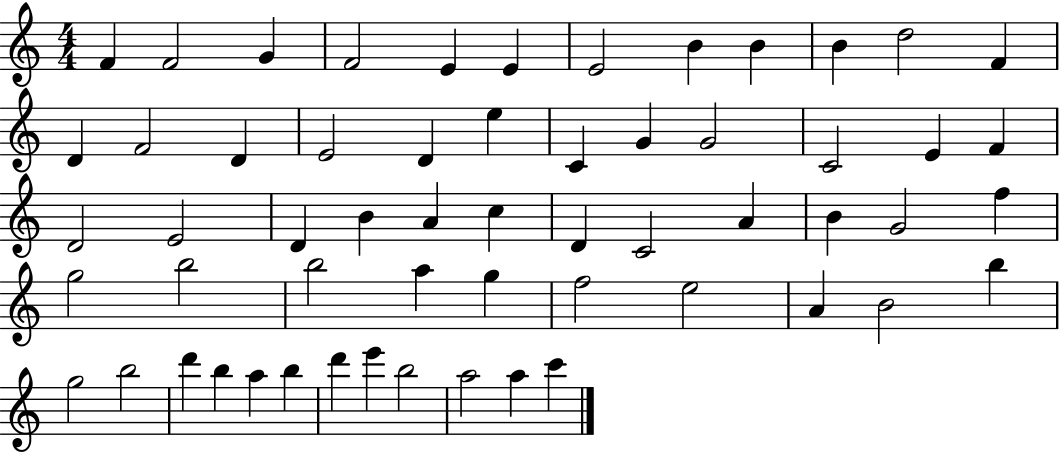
F4/q F4/h G4/q F4/h E4/q E4/q E4/h B4/q B4/q B4/q D5/h F4/q D4/q F4/h D4/q E4/h D4/q E5/q C4/q G4/q G4/h C4/h E4/q F4/q D4/h E4/h D4/q B4/q A4/q C5/q D4/q C4/h A4/q B4/q G4/h F5/q G5/h B5/h B5/h A5/q G5/q F5/h E5/h A4/q B4/h B5/q G5/h B5/h D6/q B5/q A5/q B5/q D6/q E6/q B5/h A5/h A5/q C6/q